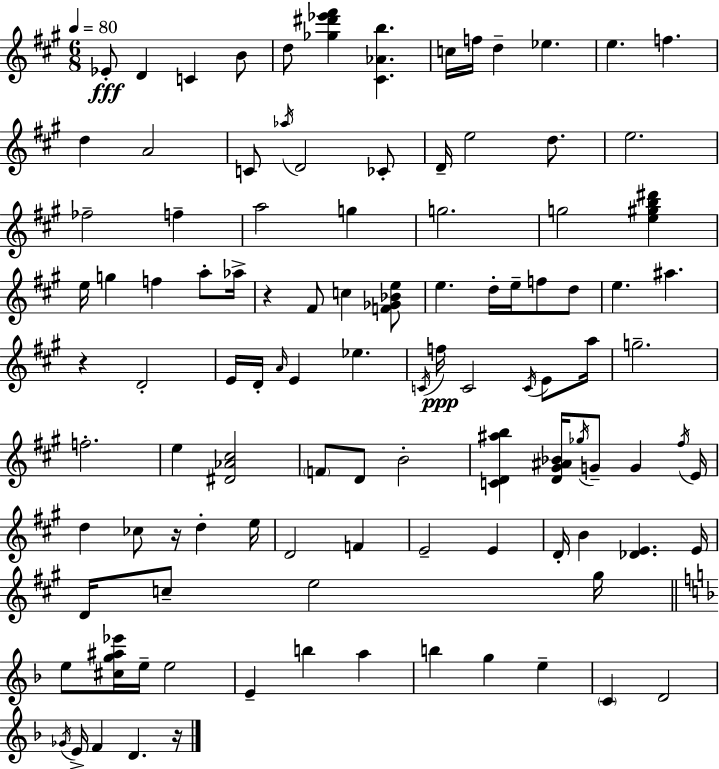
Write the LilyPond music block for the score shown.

{
  \clef treble
  \numericTimeSignature
  \time 6/8
  \key a \major
  \tempo 4 = 80
  ees'8-.\fff d'4 c'4 b'8 | d''8 <ges'' dis''' ees''' fis'''>4 <cis' aes' b''>4. | c''16 f''16 d''4-- ees''4. | e''4. f''4. | \break d''4 a'2 | c'8 \acciaccatura { aes''16 } d'2 ces'8-. | d'16-- e''2 d''8. | e''2. | \break fes''2-- f''4-- | a''2 g''4 | g''2. | g''2 <e'' gis'' b'' dis'''>4 | \break e''16 g''4 f''4 a''8-. aes''16-> | r4 fis'8 c''4 <f' ges' bes' e''>8 | e''4. d''16-. e''16-- f''8 d''8 | e''4. ais''4. | \break r4 d'2-. | e'16 d'16-. \grace { a'16 } e'4 ees''4. | \acciaccatura { c'16 }\ppp f''16 c'2 \acciaccatura { c'16 } e'8 a''16 | g''2.-- | \break f''2.-. | e''4 <dis' aes' cis''>2 | \parenthesize f'8 d'8 b'2-. | <c' d' ais'' b''>4 <d' gis' ais' bes'>16 \acciaccatura { ges''16 } g'8-- g'4 \acciaccatura { fis''16 } e'16 | \break d''4 ces''8 r16 d''4-. e''16 | d'2 f'4 | e'2-- e'4 | d'16-. b'4 <des' e'>4. e'16 | \break d'16 c''8-- e''2 gis''16 | \bar "||" \break \key f \major e''8 <cis'' g'' ais'' ees'''>16 e''16-- e''2 | e'4-- b''4 a''4 | b''4 g''4 e''4-- | \parenthesize c'4 d'2 | \break \acciaccatura { ges'16 } e'16-> f'4 d'4. r16 | \bar "|."
}